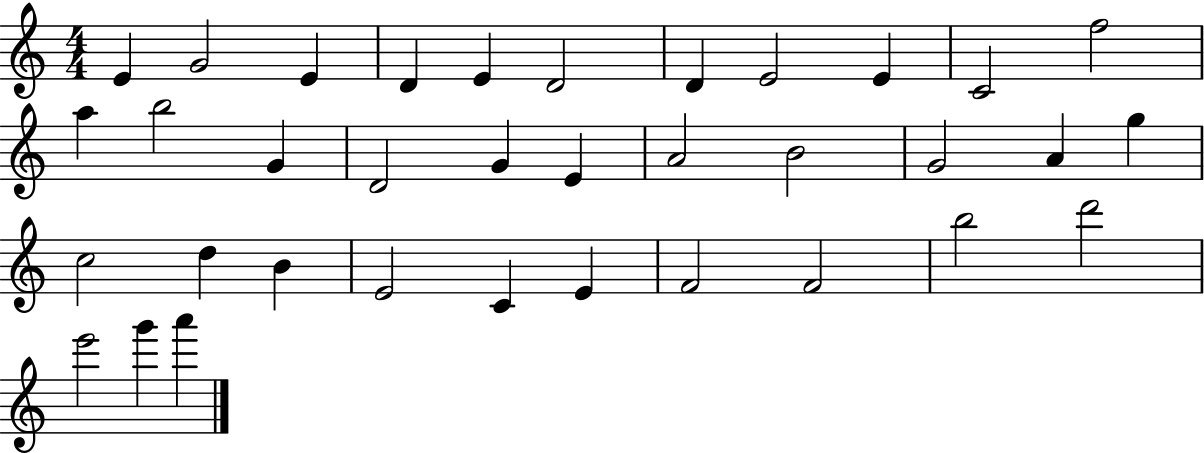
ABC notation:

X:1
T:
M:4/4
L:1/8
K:C
E2 G4 E2 | D2 E2 D4 | D2 E4 E2 | C4 f4 |
a2 b4 G2 | D4 G2 E2 | A4 B4 | G4 A2 g2 |
c4 d2 B2 | E4 C2 E2 | F4 F4 | b4 d'4 |
e'4 g'2 a'2 |]